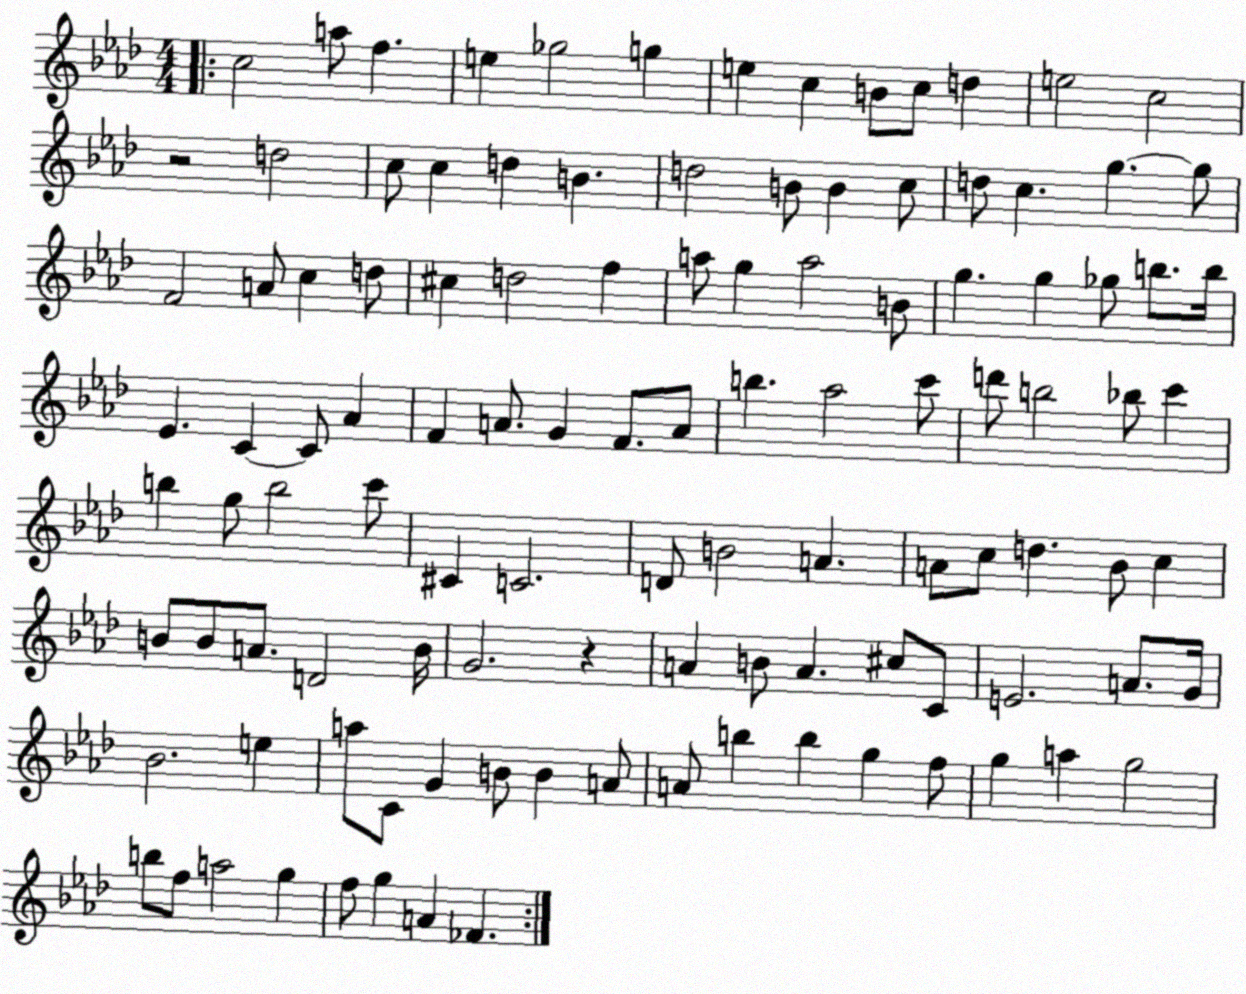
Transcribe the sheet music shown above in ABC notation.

X:1
T:
M:4/4
L:1/8
K:Ab
|: c4 =a f3 | =e2 _g4 =g2 | =e2 c2 =B c =d2 | =e4 c4 |
z4 =d4 | c c2 =d2 =B3 | =d4 =B =B2 c | =d c3 g3- g |
F4 =A c2 =d | ^c2 =d4 f2 | =a g2 =a4 =B | g3 g2 _g =b3/2 =b/2 |
E3 C2- C A2 | F2 =A3/2 G2 F3/2 =A | =b3 a4 c' | =d' =b4 _b c'2 |
=b2 g =b4 c' | ^C2 =C6 | =D =B4 =A3 | =A c =d3 B c2 |
=B =B =A3/2 =D4 =B/2 | G6 z2 | =A2 =B =A3 ^c =C | =E6 =A3/2 G/2 |
B6 =e2 | =a C G2 =B =B2 =A | =A =b2 =b2 g2 f | g2 =a2 g4 |
=b f =a4 g2 | f g2 =A2 _F3 :|